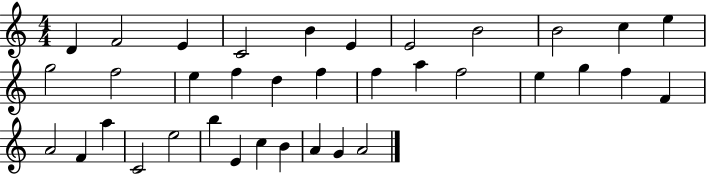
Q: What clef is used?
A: treble